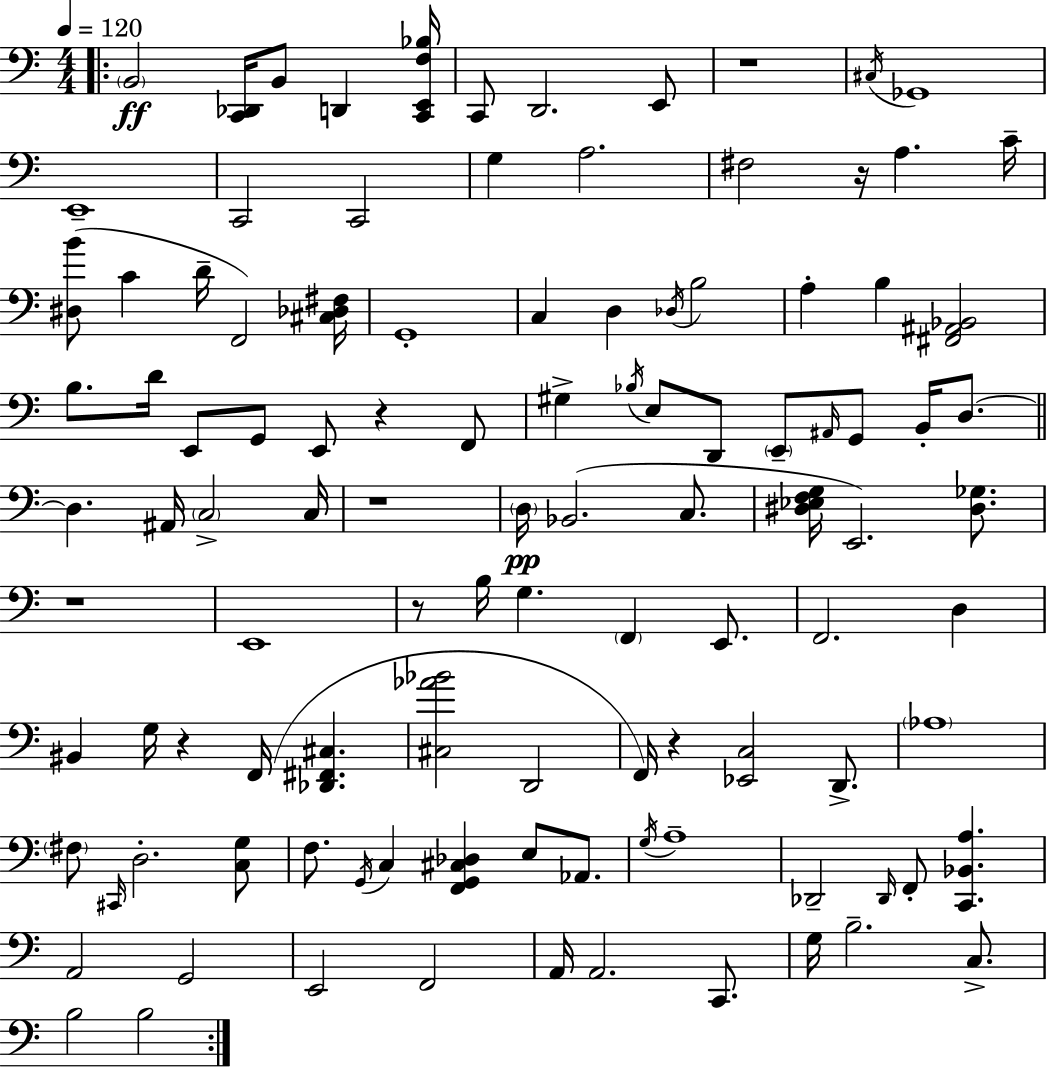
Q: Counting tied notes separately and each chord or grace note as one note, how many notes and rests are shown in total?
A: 109